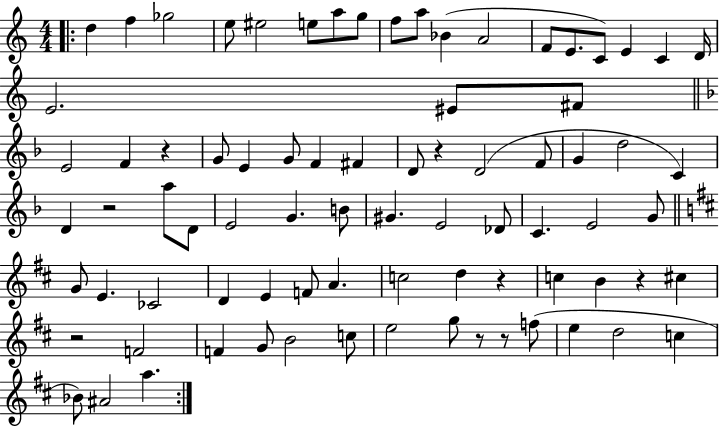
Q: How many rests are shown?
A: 8